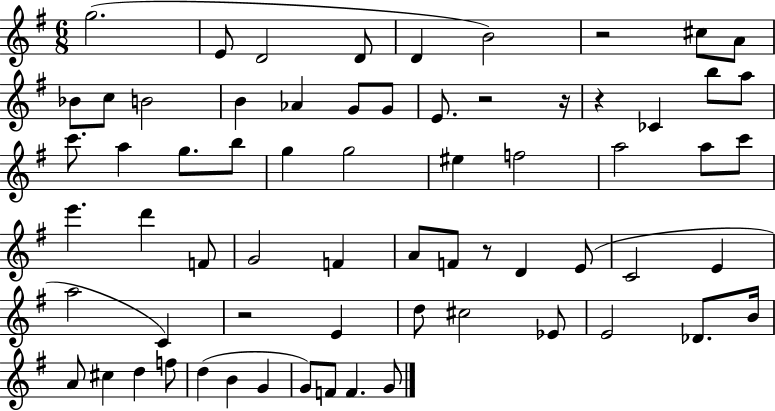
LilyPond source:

{
  \clef treble
  \numericTimeSignature
  \time 6/8
  \key g \major
  g''2.( | e'8 d'2 d'8 | d'4 b'2) | r2 cis''8 a'8 | \break bes'8 c''8 b'2 | b'4 aes'4 g'8 g'8 | e'8. r2 r16 | r4 ces'4 b''8 a''8 | \break c'''8. a''4 g''8. b''8 | g''4 g''2 | eis''4 f''2 | a''2 a''8 c'''8 | \break e'''4. d'''4 f'8 | g'2 f'4 | a'8 f'8 r8 d'4 e'8( | c'2 e'4 | \break a''2 c'4) | r2 e'4 | d''8 cis''2 ees'8 | e'2 des'8. b'16 | \break a'8 cis''4 d''4 f''8 | d''4( b'4 g'4 | g'8) f'8 f'4. g'8 | \bar "|."
}